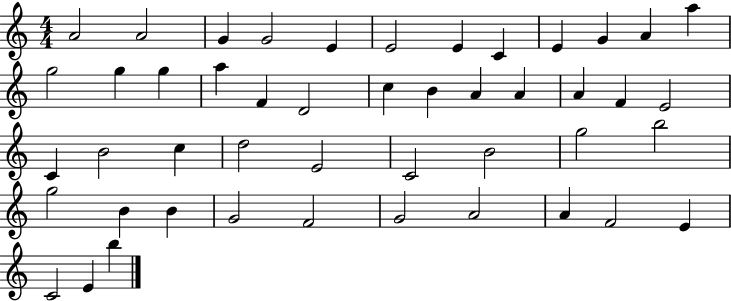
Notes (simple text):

A4/h A4/h G4/q G4/h E4/q E4/h E4/q C4/q E4/q G4/q A4/q A5/q G5/h G5/q G5/q A5/q F4/q D4/h C5/q B4/q A4/q A4/q A4/q F4/q E4/h C4/q B4/h C5/q D5/h E4/h C4/h B4/h G5/h B5/h G5/h B4/q B4/q G4/h F4/h G4/h A4/h A4/q F4/h E4/q C4/h E4/q B5/q